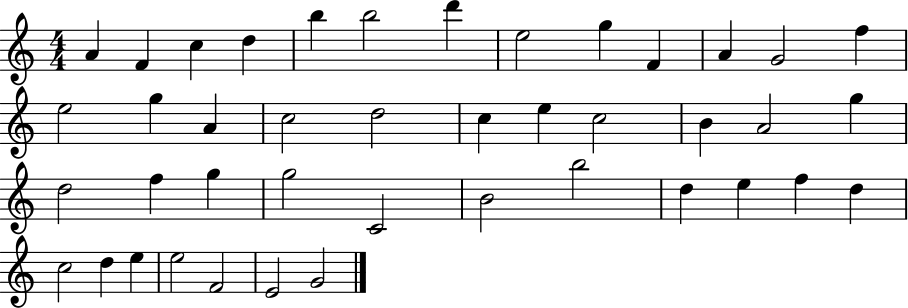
{
  \clef treble
  \numericTimeSignature
  \time 4/4
  \key c \major
  a'4 f'4 c''4 d''4 | b''4 b''2 d'''4 | e''2 g''4 f'4 | a'4 g'2 f''4 | \break e''2 g''4 a'4 | c''2 d''2 | c''4 e''4 c''2 | b'4 a'2 g''4 | \break d''2 f''4 g''4 | g''2 c'2 | b'2 b''2 | d''4 e''4 f''4 d''4 | \break c''2 d''4 e''4 | e''2 f'2 | e'2 g'2 | \bar "|."
}